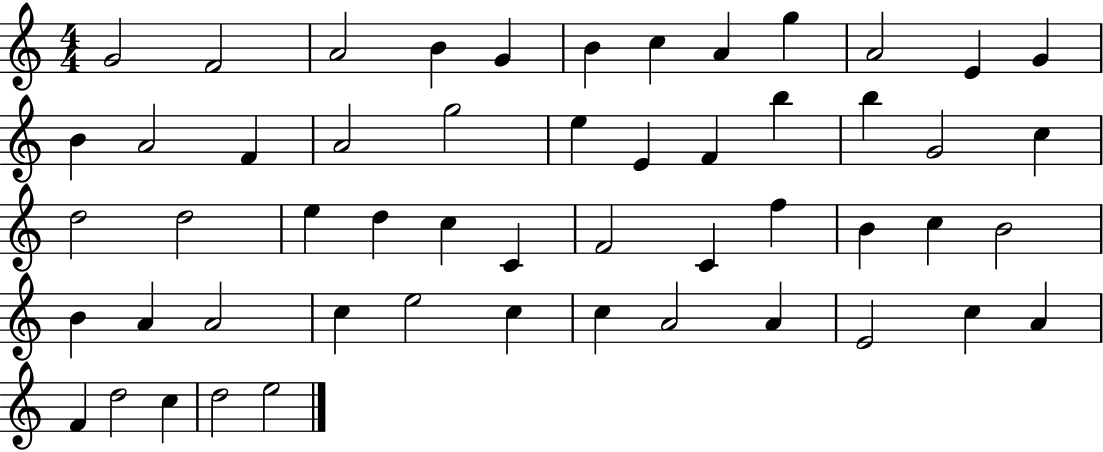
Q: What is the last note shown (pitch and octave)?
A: E5